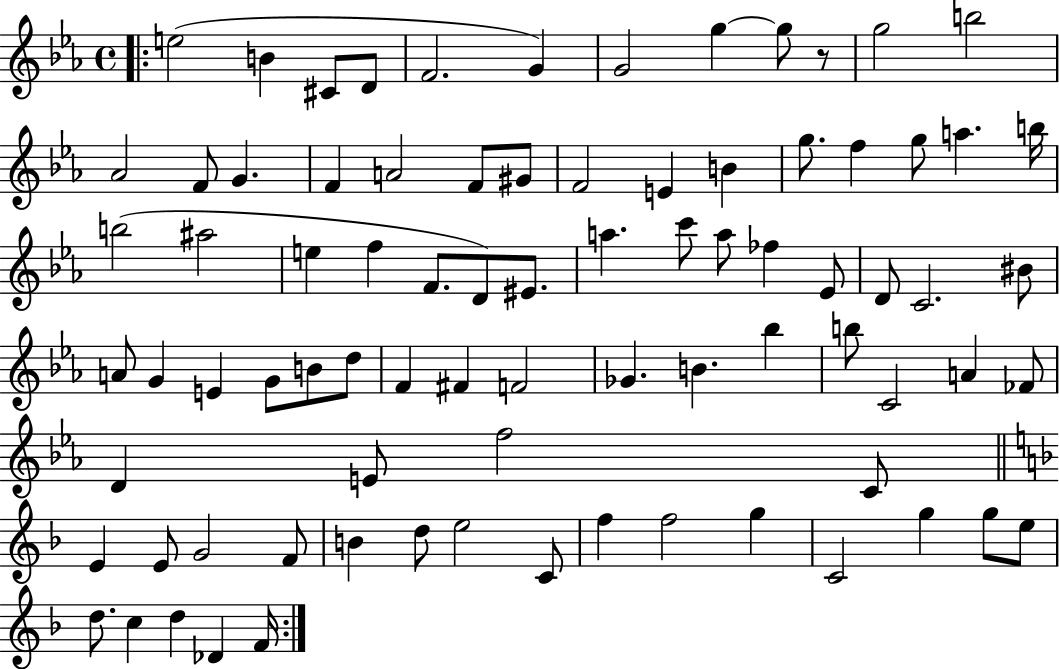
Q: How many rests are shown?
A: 1